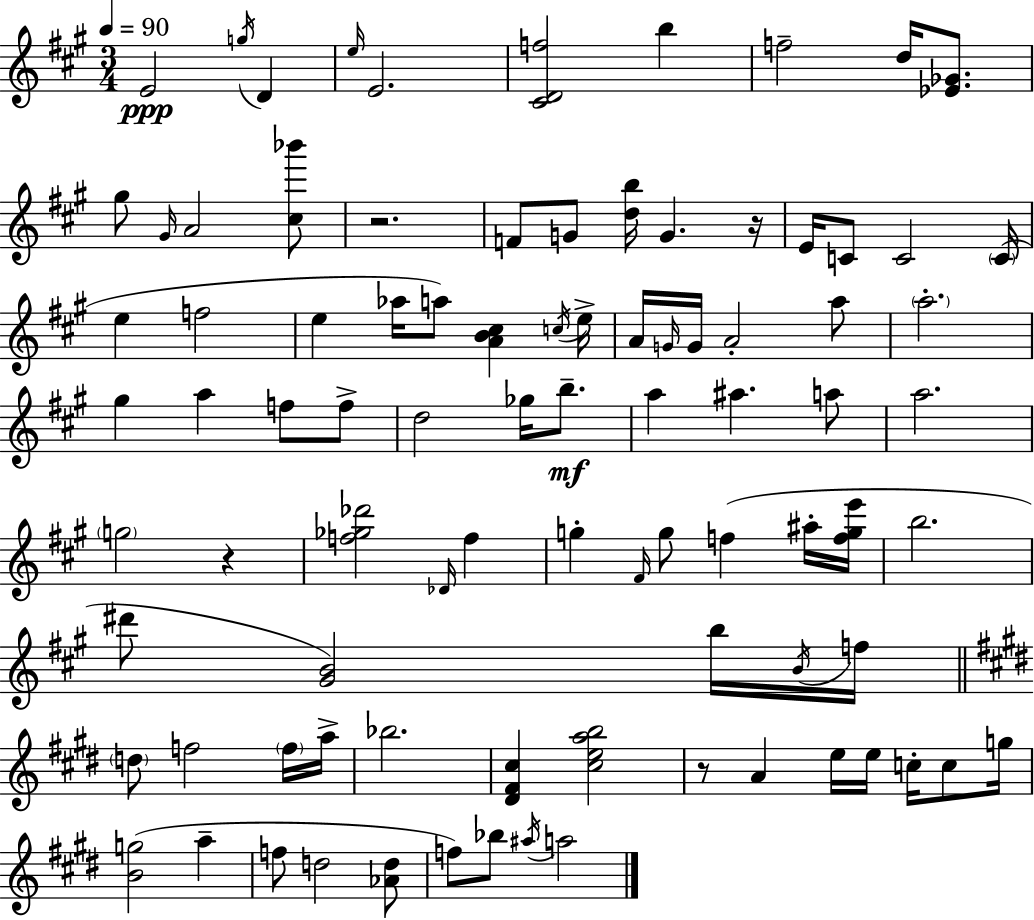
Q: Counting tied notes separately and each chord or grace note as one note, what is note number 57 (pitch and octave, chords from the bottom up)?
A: [F5,G5,E6]